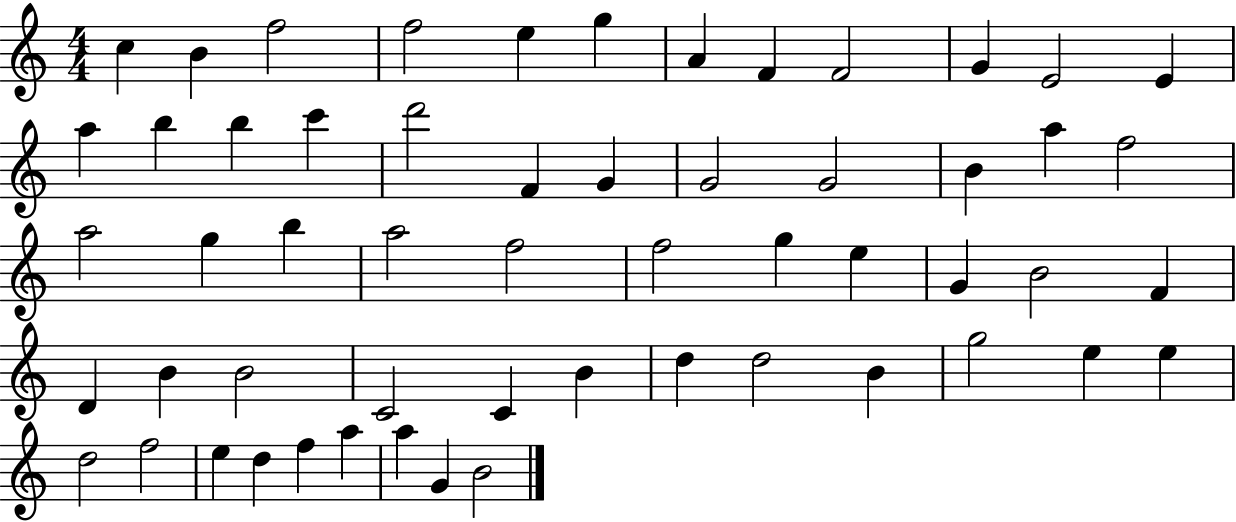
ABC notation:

X:1
T:
M:4/4
L:1/8
K:C
c2 B2 f4 | f4 e2 g2 | A2 F2 F4 | G2 E4 E2 |
a2 b2 b2 c'2 | d'4 F2 G2 | G4 G4 | B2 a2 f4 |
a4 g2 b2 | a4 f4 | f4 g2 e2 | G2 B4 F2 |
D2 B2 B4 | C4 C2 B2 | d2 d4 B2 | g4 e2 e2 |
d4 f4 | e2 d2 f2 a2 | a2 G2 B4 |]